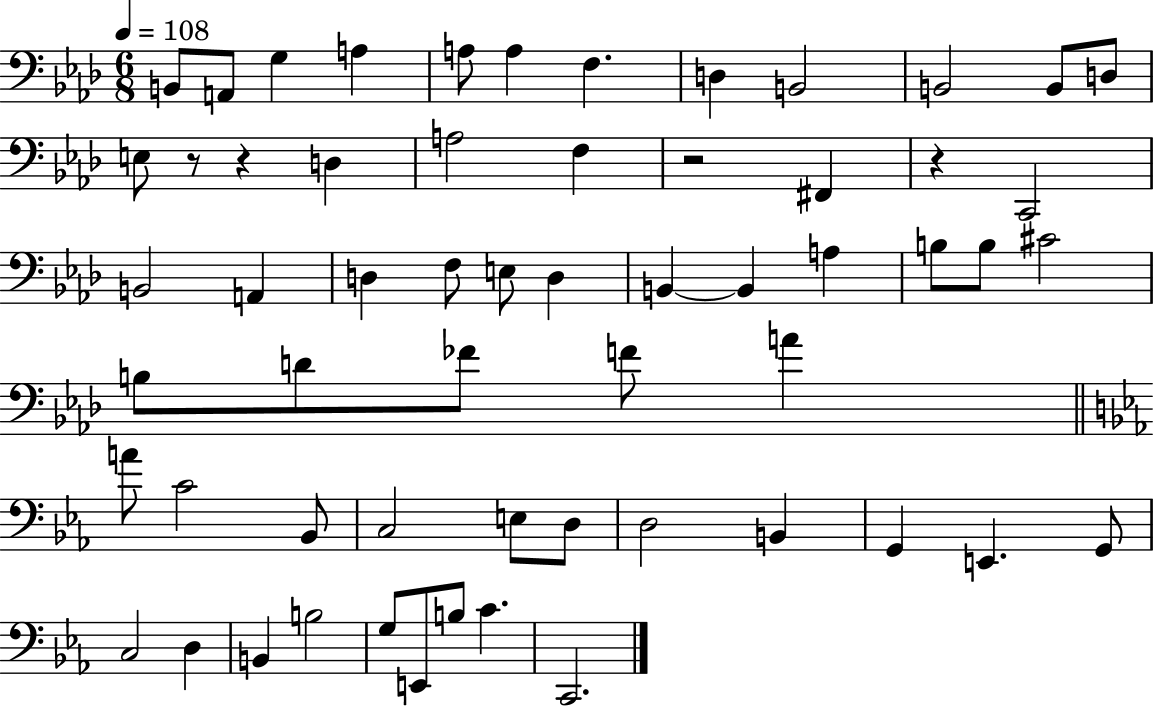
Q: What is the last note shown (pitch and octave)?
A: C2